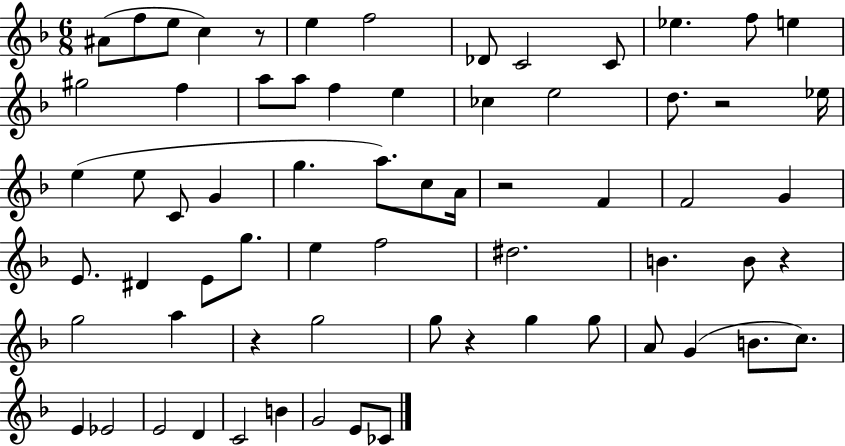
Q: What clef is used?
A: treble